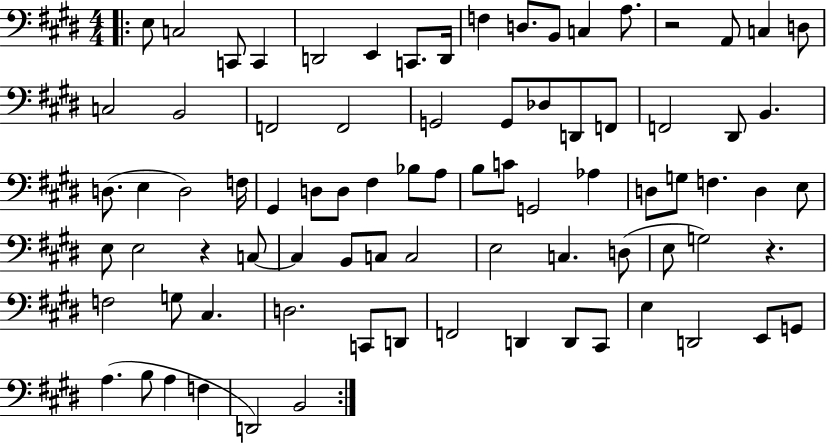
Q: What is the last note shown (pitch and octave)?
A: B2